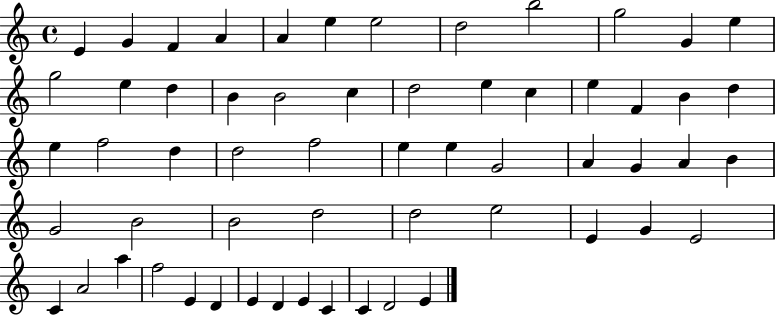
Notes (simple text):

E4/q G4/q F4/q A4/q A4/q E5/q E5/h D5/h B5/h G5/h G4/q E5/q G5/h E5/q D5/q B4/q B4/h C5/q D5/h E5/q C5/q E5/q F4/q B4/q D5/q E5/q F5/h D5/q D5/h F5/h E5/q E5/q G4/h A4/q G4/q A4/q B4/q G4/h B4/h B4/h D5/h D5/h E5/h E4/q G4/q E4/h C4/q A4/h A5/q F5/h E4/q D4/q E4/q D4/q E4/q C4/q C4/q D4/h E4/q